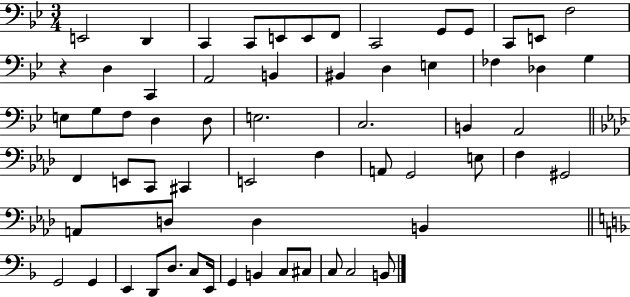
E2/h D2/q C2/q C2/e E2/e E2/e F2/e C2/h G2/e G2/e C2/e E2/e F3/h R/q D3/q C2/q A2/h B2/q B#2/q D3/q E3/q Fb3/q Db3/q G3/q E3/e G3/e F3/e D3/q D3/e E3/h. C3/h. B2/q A2/h F2/q E2/e C2/e C#2/q E2/h F3/q A2/e G2/h E3/e F3/q G#2/h A2/e D3/e D3/q B2/q G2/h G2/q E2/q D2/e D3/e. C3/e E2/s G2/q B2/q C3/e C#3/e C3/e C3/h B2/e